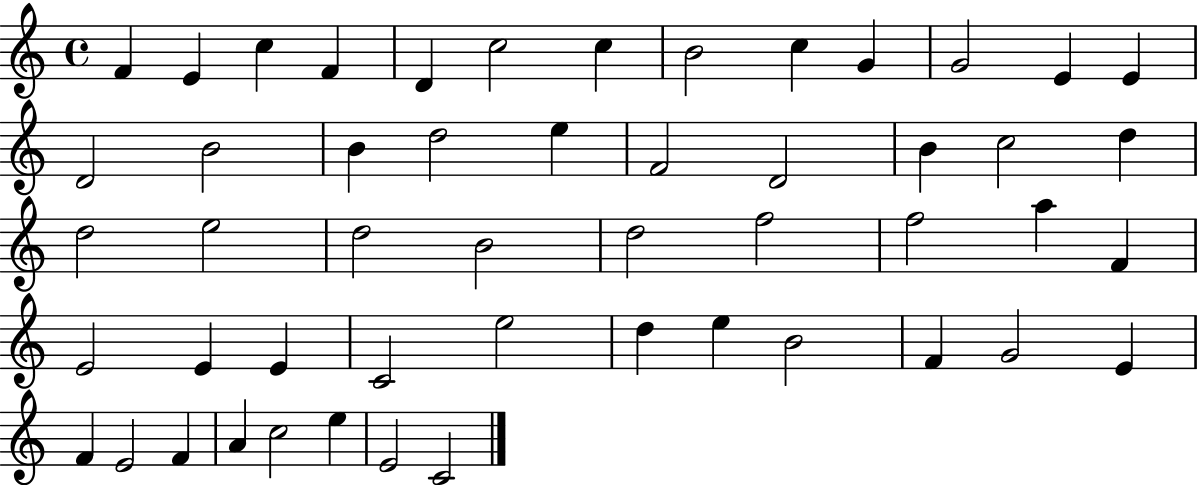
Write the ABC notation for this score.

X:1
T:
M:C
L:1/8
K:C
F2 E2 c2 F2 | D2 c4 c2 | B4 c2 G2 | G4 E2 E2 |
D4 B4 | B2 d4 e2 | F4 D4 | B2 c4 d2 |
d4 e4 | d4 B4 | d4 f4 | f4 a2 F2 |
E4 E2 E2 | C4 e4 | d2 e2 B4 | F2 G4 E2 |
F2 E4 F2 | A2 c4 e2 | E4 C4 |]